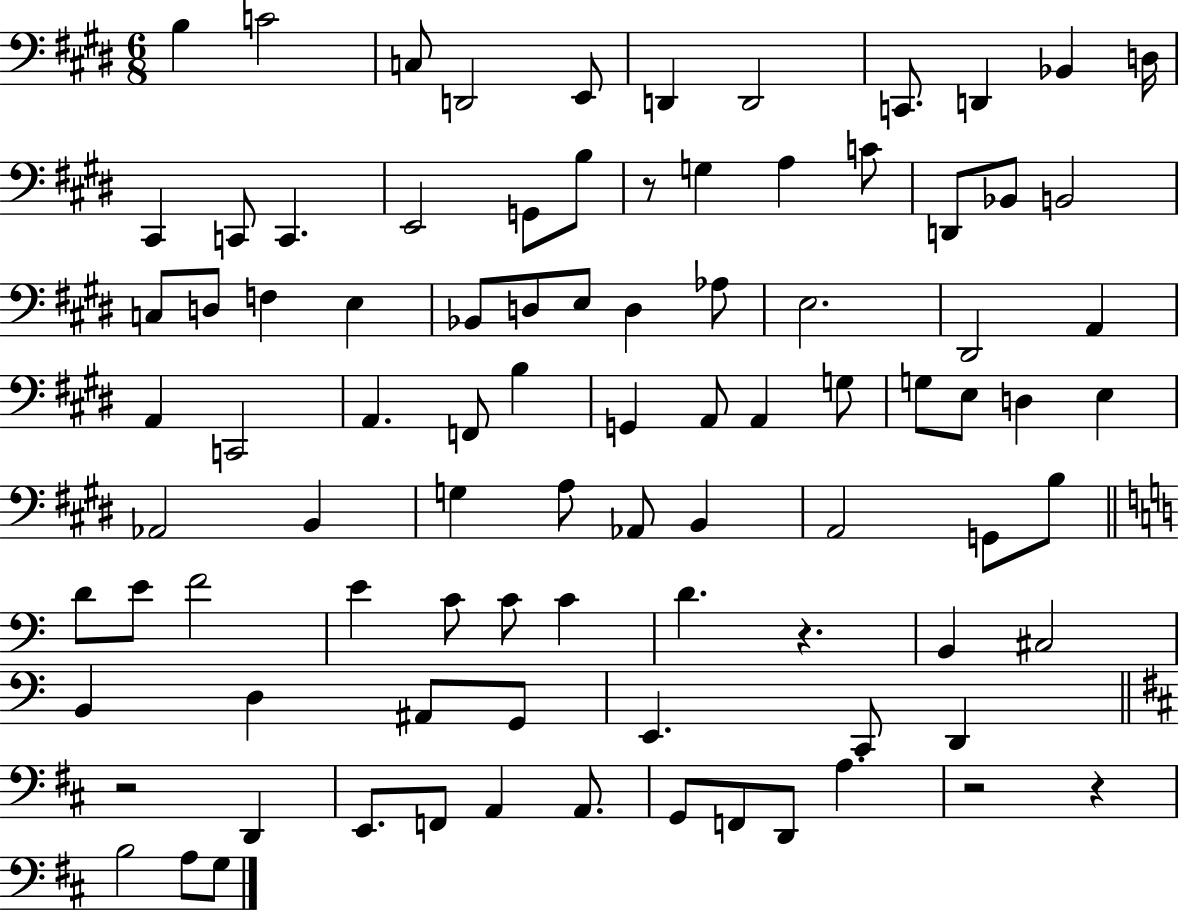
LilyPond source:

{
  \clef bass
  \numericTimeSignature
  \time 6/8
  \key e \major
  b4 c'2 | c8 d,2 e,8 | d,4 d,2 | c,8. d,4 bes,4 d16 | \break cis,4 c,8 c,4. | e,2 g,8 b8 | r8 g4 a4 c'8 | d,8 bes,8 b,2 | \break c8 d8 f4 e4 | bes,8 d8 e8 d4 aes8 | e2. | dis,2 a,4 | \break a,4 c,2 | a,4. f,8 b4 | g,4 a,8 a,4 g8 | g8 e8 d4 e4 | \break aes,2 b,4 | g4 a8 aes,8 b,4 | a,2 g,8 b8 | \bar "||" \break \key c \major d'8 e'8 f'2 | e'4 c'8 c'8 c'4 | d'4. r4. | b,4 cis2 | \break b,4 d4 ais,8 g,8 | e,4. c,8 d,4 | \bar "||" \break \key d \major r2 d,4 | e,8. f,8 a,4 a,8. | g,8 f,8 d,8 a4. | r2 r4 | \break b2 a8 g8 | \bar "|."
}